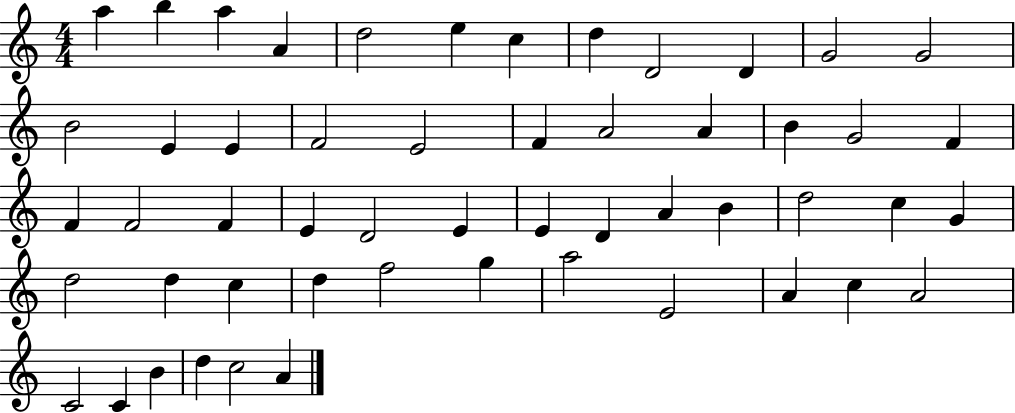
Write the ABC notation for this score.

X:1
T:
M:4/4
L:1/8
K:C
a2 b2 a2 A2 | d4 e2 c2 | d2 D4 D2 | G4 G4 |
B4 E2 E2 | F4 E4 | F2 A4 A2 | B2 G4 F2 |
F2 F4 F2 | E2 D4 E2 | E2 D2 A2 B2 | d4 c2 G2 |
d4 d2 c2 | d2 f4 g2 | a4 E4 | A2 c2 A4 |
C4 C2 B2 | d2 c4 A2 |]